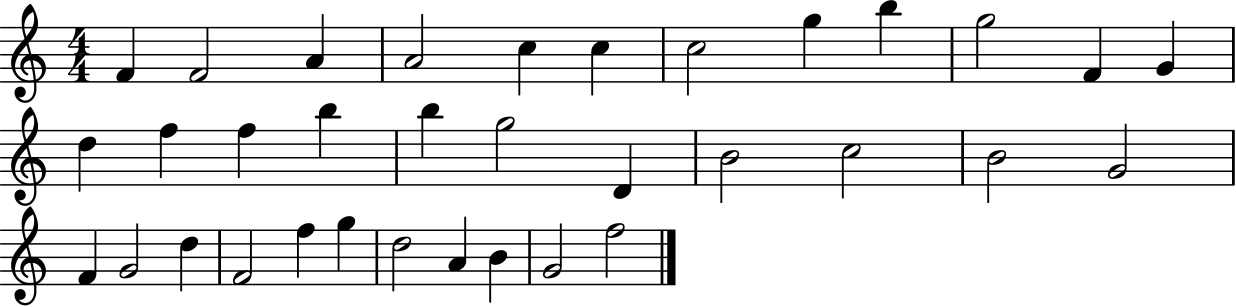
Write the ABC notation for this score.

X:1
T:
M:4/4
L:1/8
K:C
F2 F4 A2 | A4 c2 c2 | c4 g2 b2 | g4 F2 G2 |
d2 f2 f2 b2 | b2 g4 D2 | B4 c4 | B4 G4 |
F2 G4 d2 | F4 f2 g2 | d4 A2 B2 | G4 f4 |]